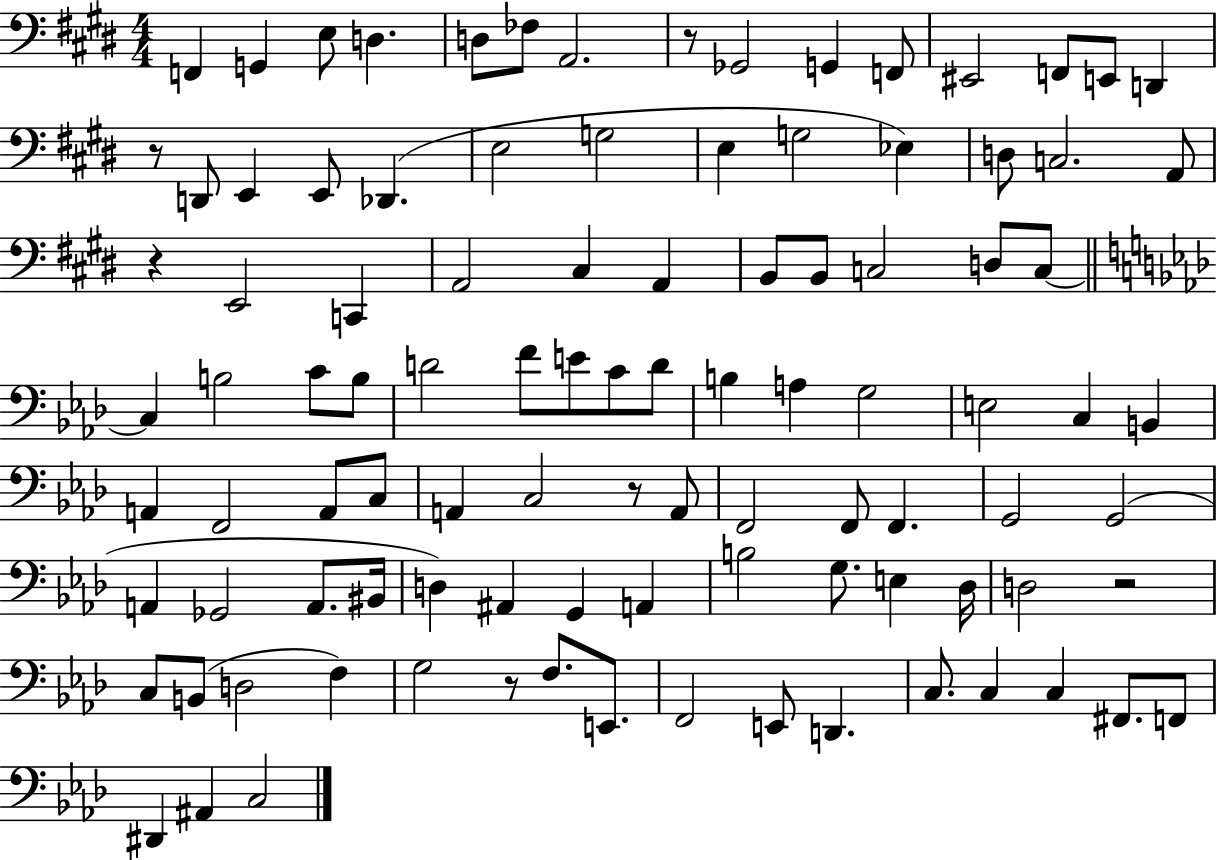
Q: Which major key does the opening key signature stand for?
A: E major